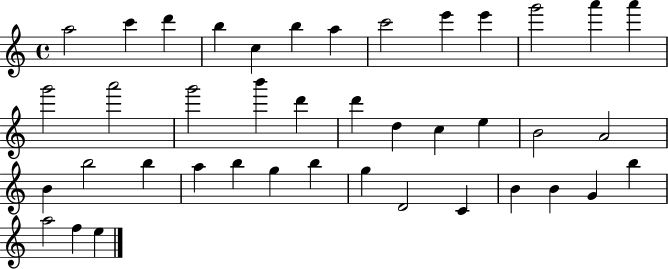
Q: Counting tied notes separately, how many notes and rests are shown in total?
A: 41